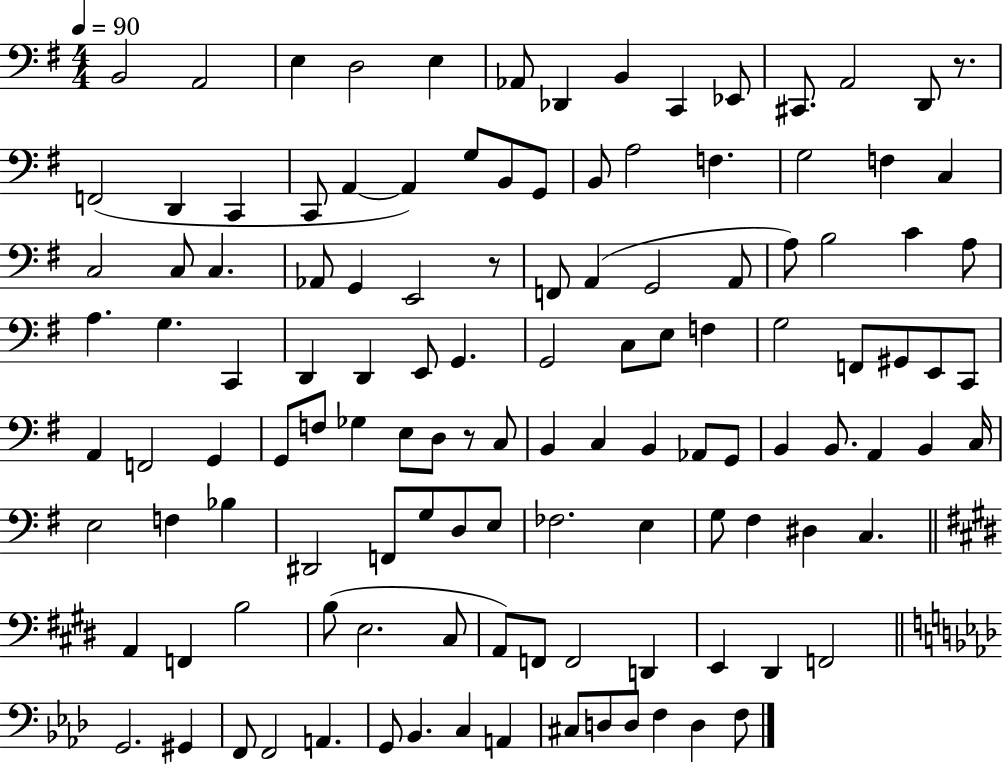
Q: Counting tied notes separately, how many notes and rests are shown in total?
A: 122